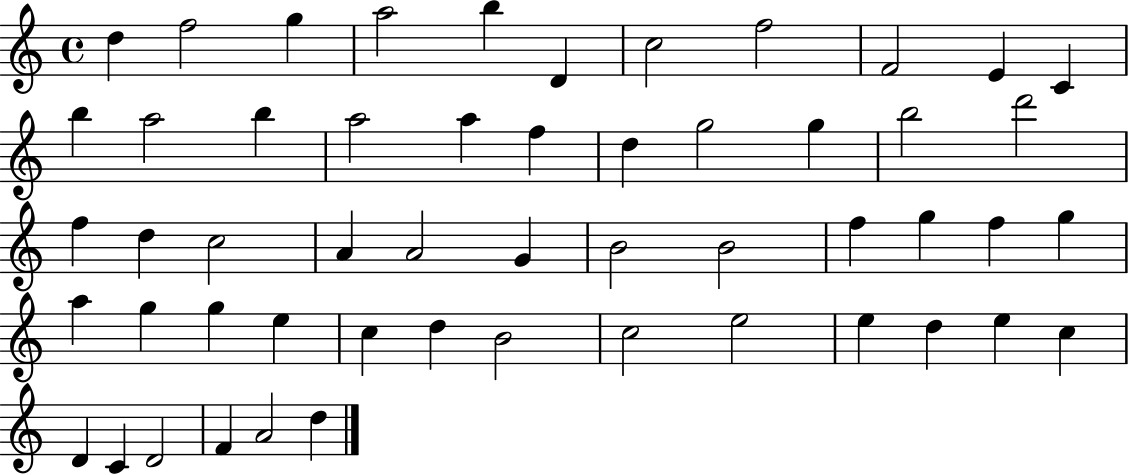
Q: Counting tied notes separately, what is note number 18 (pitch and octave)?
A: D5